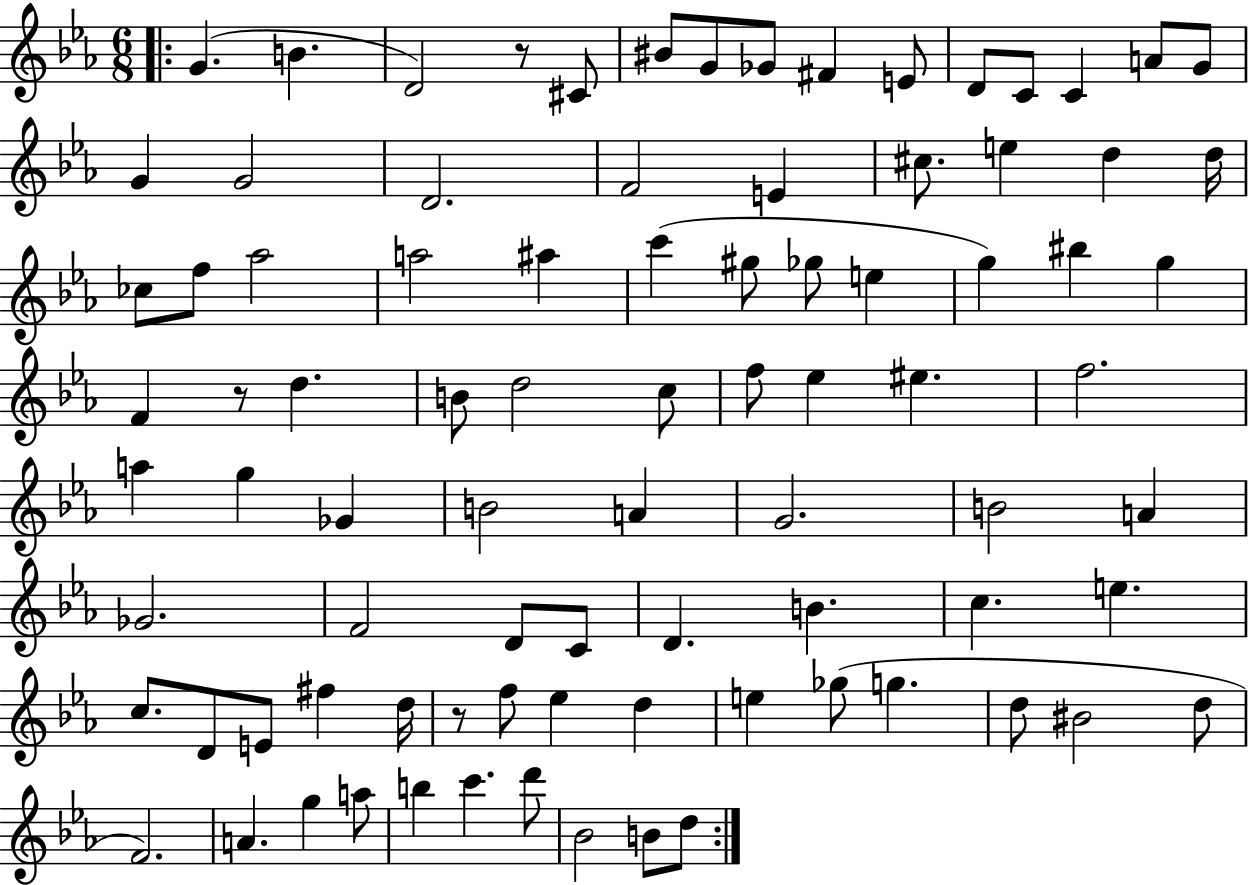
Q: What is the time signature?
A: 6/8